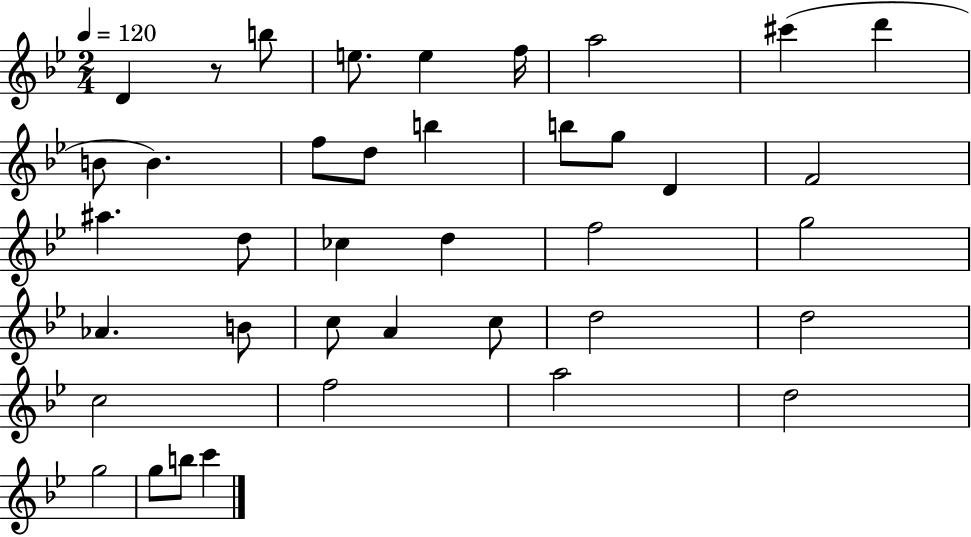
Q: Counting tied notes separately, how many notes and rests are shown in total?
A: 39